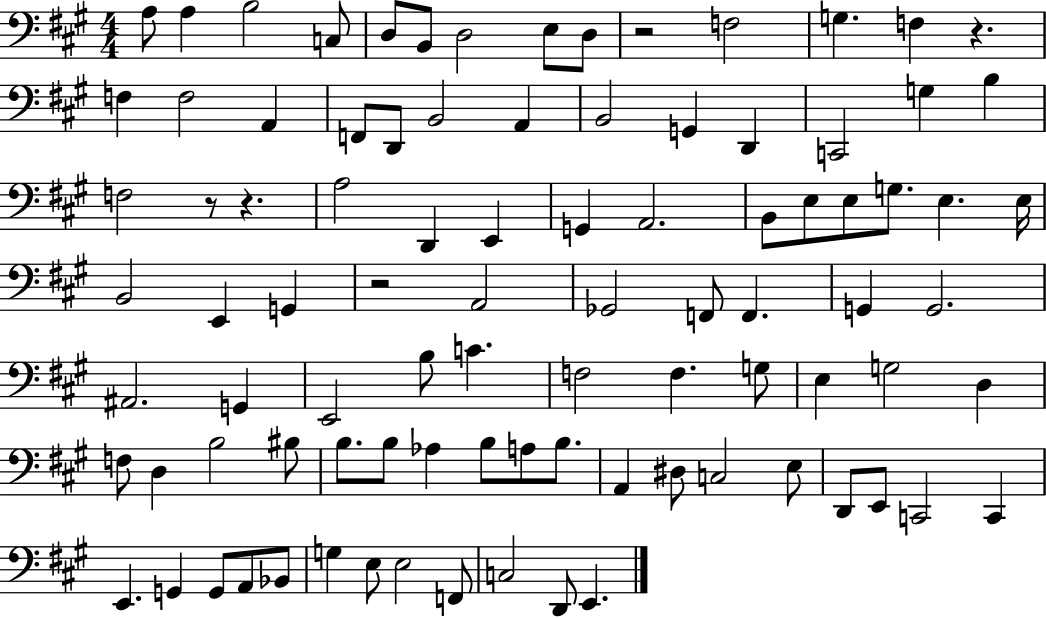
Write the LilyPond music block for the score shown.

{
  \clef bass
  \numericTimeSignature
  \time 4/4
  \key a \major
  a8 a4 b2 c8 | d8 b,8 d2 e8 d8 | r2 f2 | g4. f4 r4. | \break f4 f2 a,4 | f,8 d,8 b,2 a,4 | b,2 g,4 d,4 | c,2 g4 b4 | \break f2 r8 r4. | a2 d,4 e,4 | g,4 a,2. | b,8 e8 e8 g8. e4. e16 | \break b,2 e,4 g,4 | r2 a,2 | ges,2 f,8 f,4. | g,4 g,2. | \break ais,2. g,4 | e,2 b8 c'4. | f2 f4. g8 | e4 g2 d4 | \break f8 d4 b2 bis8 | b8. b8 aes4 b8 a8 b8. | a,4 dis8 c2 e8 | d,8 e,8 c,2 c,4 | \break e,4. g,4 g,8 a,8 bes,8 | g4 e8 e2 f,8 | c2 d,8 e,4. | \bar "|."
}